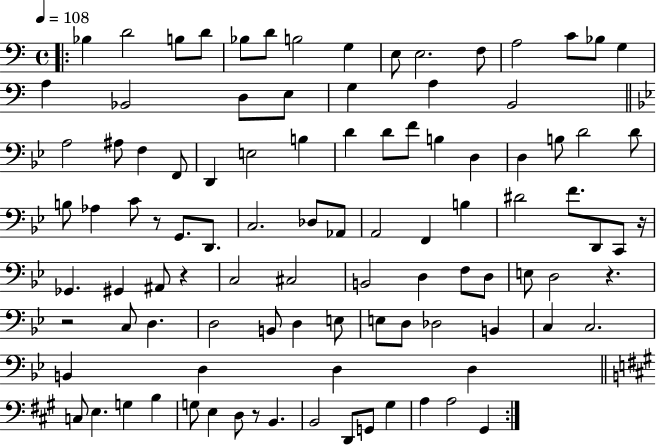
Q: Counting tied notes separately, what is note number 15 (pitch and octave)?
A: G3